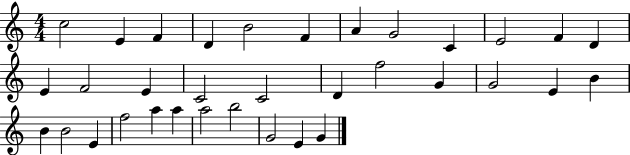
X:1
T:
M:4/4
L:1/8
K:C
c4 E2 F2 | D2 B4 F2 | A2 G4 C2 | E4 F2 D2 |
E2 F4 E2 | C4 C4 | D2 f4 G2 | G4 E2 B2 |
B2 B4 E2 | f4 a2 a2 | a4 b4 | G4 E2 G2 |]